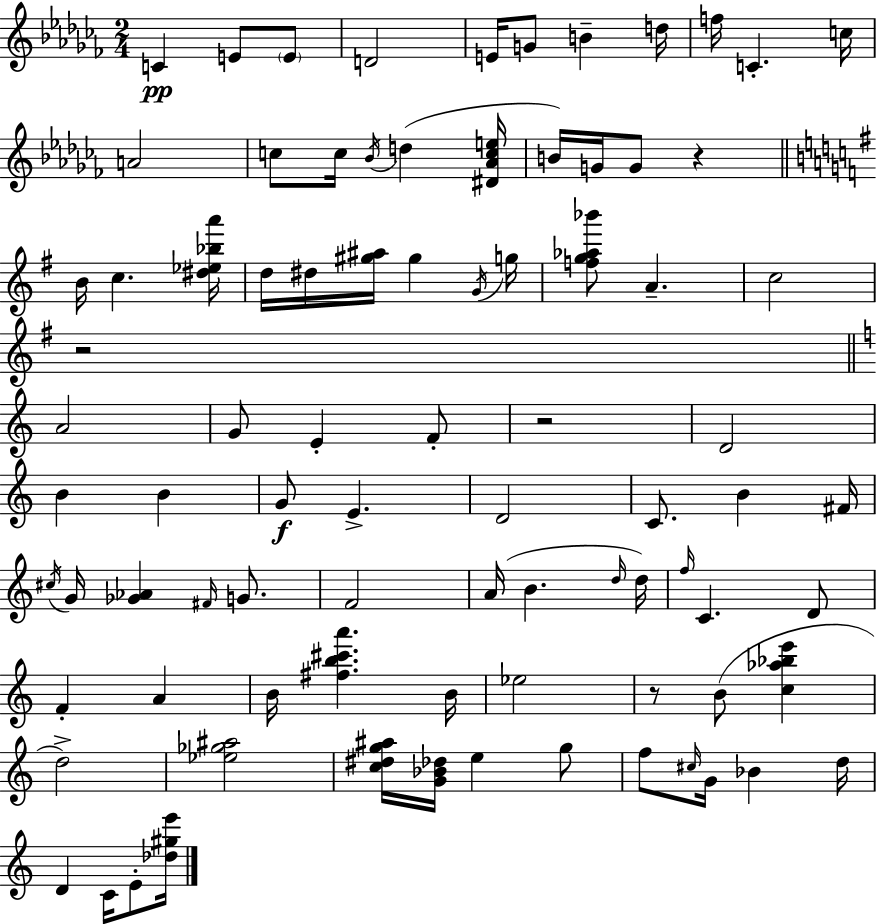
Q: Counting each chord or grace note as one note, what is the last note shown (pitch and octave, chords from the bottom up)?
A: [Db5,G#5,E6]